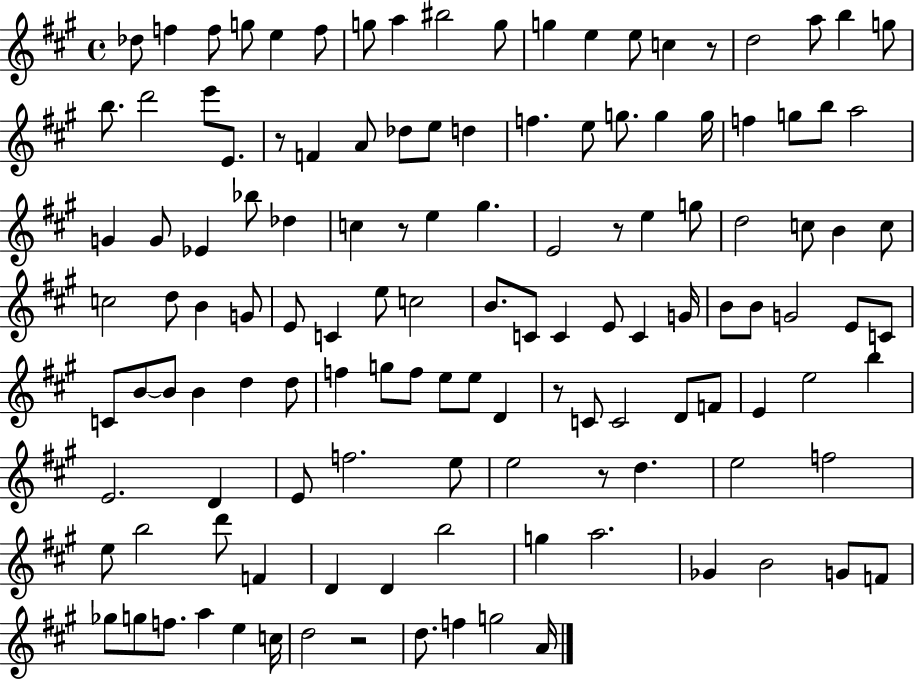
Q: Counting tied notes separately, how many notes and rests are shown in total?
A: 129